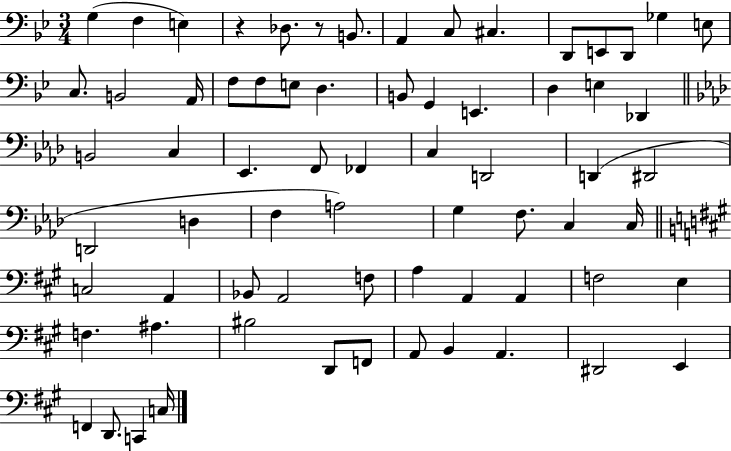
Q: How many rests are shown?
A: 2